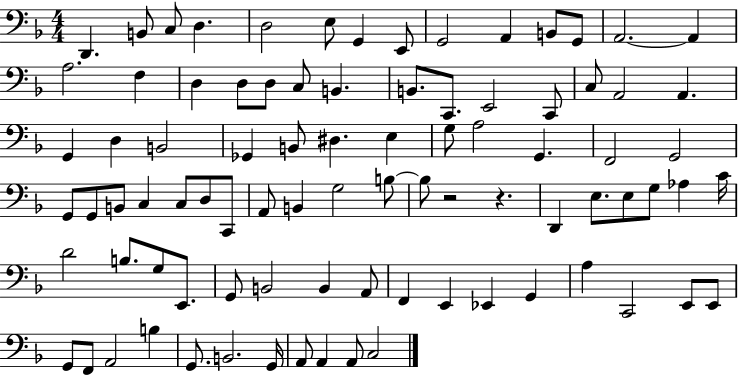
{
  \clef bass
  \numericTimeSignature
  \time 4/4
  \key f \major
  d,4. b,8 c8 d4. | d2 e8 g,4 e,8 | g,2 a,4 b,8 g,8 | a,2.~ a,4 | \break a2. f4 | d4 d8 d8 c8 b,4. | b,8. c,8. e,2 c,8 | c8 a,2 a,4. | \break g,4 d4 b,2 | ges,4 b,8 dis4. e4 | g8 a2 g,4. | f,2 g,2 | \break g,8 g,8 b,8 c4 c8 d8 c,8 | a,8 b,4 g2 b8~ | b8 r2 r4. | d,4 e8. e8 g8 aes4 c'16 | \break d'2 b8. g8 e,8. | g,8 b,2 b,4 a,8 | f,4 e,4 ees,4 g,4 | a4 c,2 e,8 e,8 | \break g,8 f,8 a,2 b4 | g,8. b,2. g,16 | a,8 a,4 a,8 c2 | \bar "|."
}